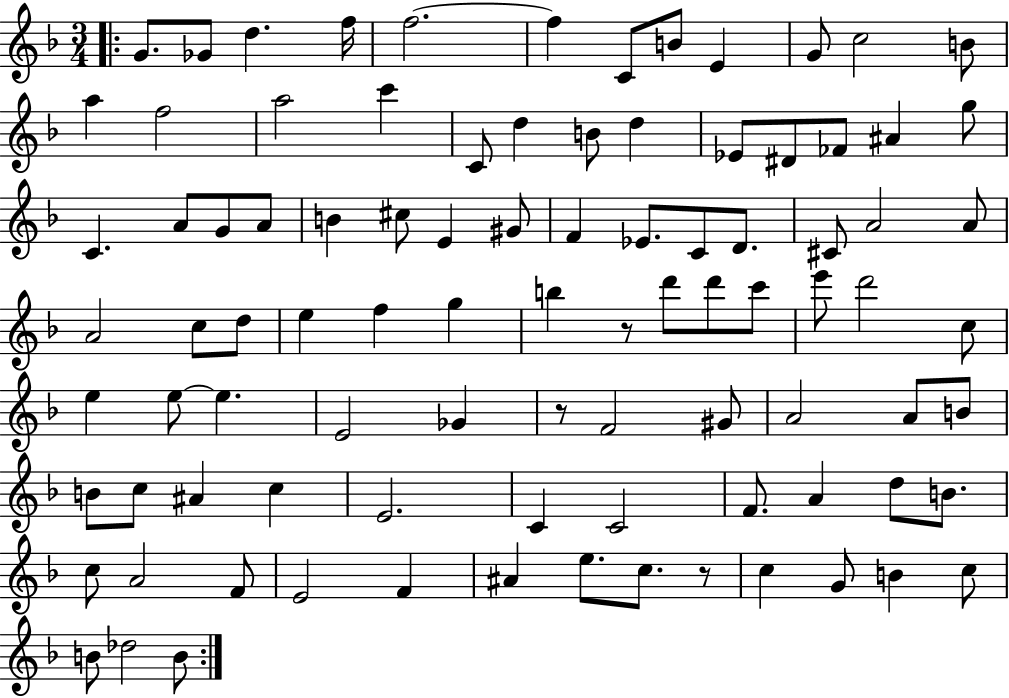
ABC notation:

X:1
T:
M:3/4
L:1/8
K:F
|: G3/2 _G d3 f/2 | f6- | f2 C =B E2 | G c4 =B |
a2 f4 | a4 c'2 | C d2 =B d2 | _E ^D _F ^A2 g |
C3 A G A | =B2 ^c E2 ^G | F2 _E3/2 C D3/2 | ^C A4 A |
A4 c d | e2 f2 g2 | =b2 z d' d' c' | e' d'4 c |
e2 e- e3 | E4 _G2 | z F4 ^G | A4 A =B |
=B c ^A2 c2 | E6 | C2 C4 | F3/2 A2 d =B3/2 |
c A4 F | E4 F2 | ^A2 e3/2 c3/2 z | c2 G =B2 c |
=B _d4 =B :|